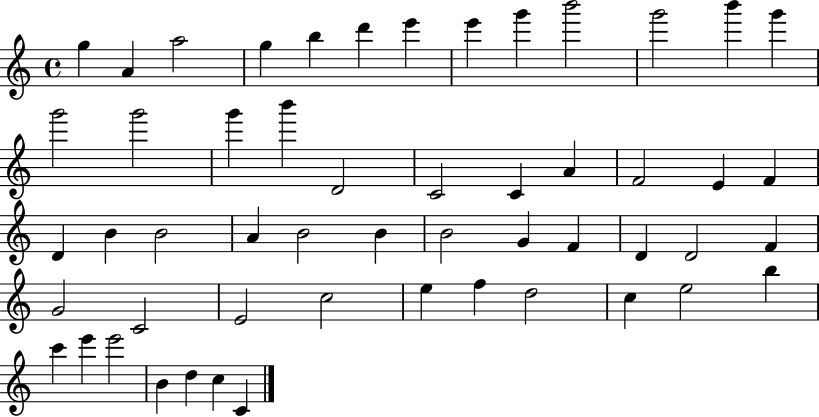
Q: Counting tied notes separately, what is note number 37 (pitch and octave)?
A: G4